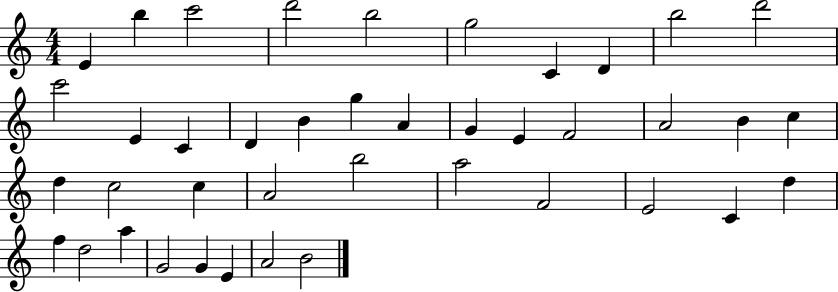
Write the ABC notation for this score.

X:1
T:
M:4/4
L:1/8
K:C
E2 b2 c'4 | d'4 b4 | g4 C2 D2 | b4 d'4 |
c'4 E2 C2 | D2 B2 g2 A2 | G2 E2 F4 | A4 B2 c2 |
d2 c4 c2 | A4 b4 | a4 F4 | E4 C2 d2 |
f2 d4 a2 | G4 G2 E2 | A4 B4 |]